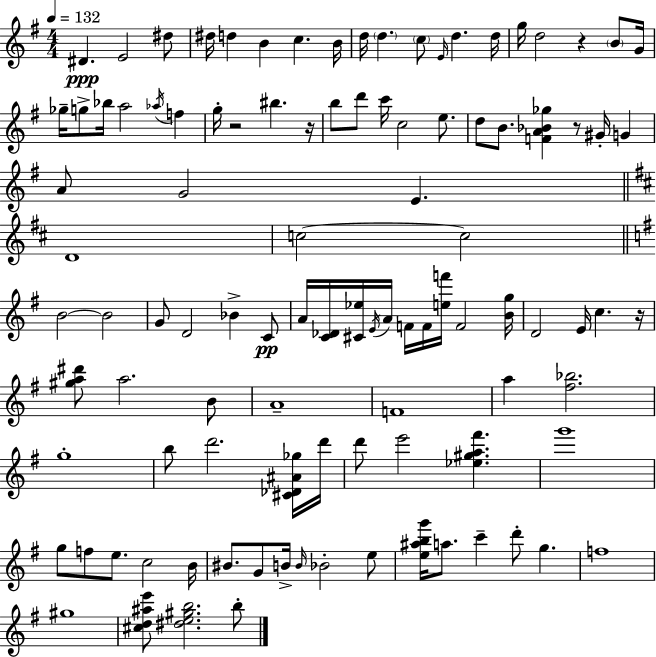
D#4/q. E4/h D#5/e D#5/s D5/q B4/q C5/q. B4/s D5/s D5/q. C5/e {E4/s} D5/q. D5/s G5/s D5/h R/q B4/e G4/s Gb5/s G5/e Bb5/s A5/h {Ab5/s} F5/q G5/s R/h B#5/q. R/s B5/e D6/e C6/s C5/h E5/e. D5/e B4/e. [F4,A4,Bb4,Gb5]/q R/e G#4/s G4/q A4/e G4/h E4/q. D4/w C5/h C5/h B4/h B4/h G4/e D4/h Bb4/q C4/e A4/s [C4,Db4]/s [C#4,Eb5]/s {E4/s} A4/s F4/s F4/s [E5,F6]/s F4/h [B4,G5]/s D4/h E4/s C5/q. R/s [G#5,A5,D#6]/e A5/h. B4/e A4/w F4/w A5/q [F#5,Bb5]/h. G5/w B5/e D6/h. [C#4,Db4,A#4,Gb5]/s D6/s D6/e E6/h [Eb5,G#5,A5,F#6]/q. G6/w G5/e F5/e E5/e. C5/h B4/s B#4/e. G4/e B4/s {B4/s} Bb4/h E5/e [E5,A#5,B5,G6]/s A5/e. C6/q D6/e G5/q. F5/w G#5/w [C#5,D5,A#5,E6]/e [D#5,E5,G#5,B5]/h. B5/e